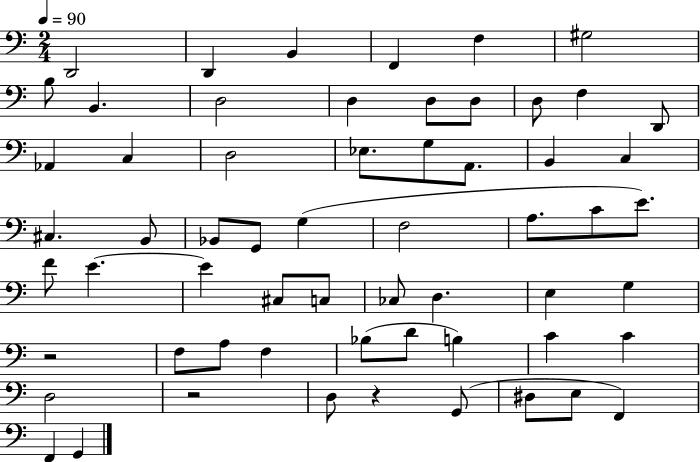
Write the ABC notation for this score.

X:1
T:
M:2/4
L:1/8
Q:1/4=90
K:C clef=bass
D,,4 | D,,2 B,,2 | F,,2 F,2 | ^G,4 |
B, B,,3 | D,4 | D,2 D, D, | D, F,2 D,, |
_A,,2 C,2 | D,4 | _E,3/2 G, A,,3/2 | B,,2 C,2 |
^C,3 B,, | _B,, G,, (G,2 | F,4 | A,3/2 C E3/2) |
F E3- | E2 ^C, =C, | _C, D,3 | E,2 G,2 |
z4 | F, A, F,2 | (_B, D =B,2) | C2 C2 |
D,4 | z4 | D, z2 (G,, | ^D, E, F,,2) |
F,,2 G,,2 |]